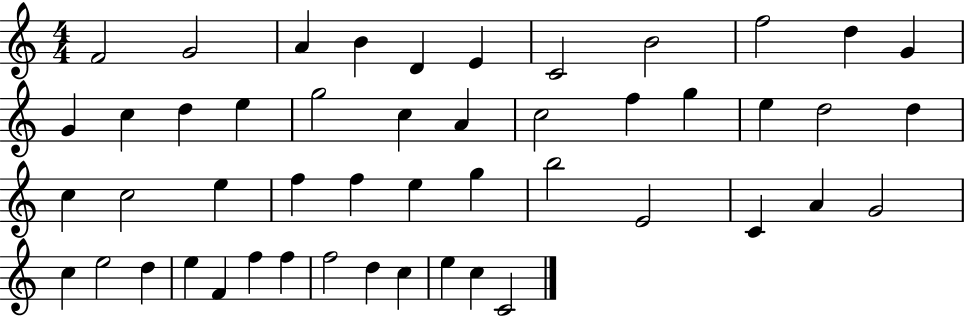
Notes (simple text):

F4/h G4/h A4/q B4/q D4/q E4/q C4/h B4/h F5/h D5/q G4/q G4/q C5/q D5/q E5/q G5/h C5/q A4/q C5/h F5/q G5/q E5/q D5/h D5/q C5/q C5/h E5/q F5/q F5/q E5/q G5/q B5/h E4/h C4/q A4/q G4/h C5/q E5/h D5/q E5/q F4/q F5/q F5/q F5/h D5/q C5/q E5/q C5/q C4/h